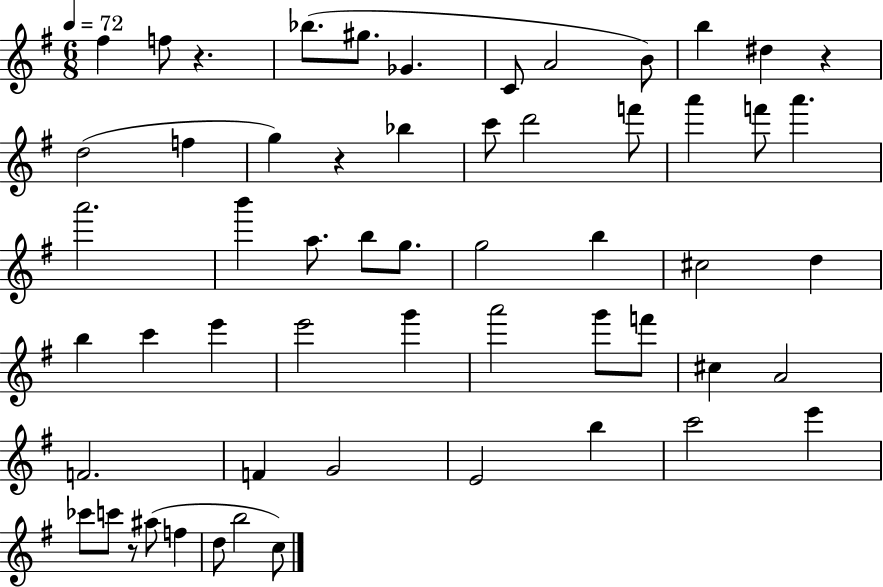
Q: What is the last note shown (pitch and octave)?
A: C5